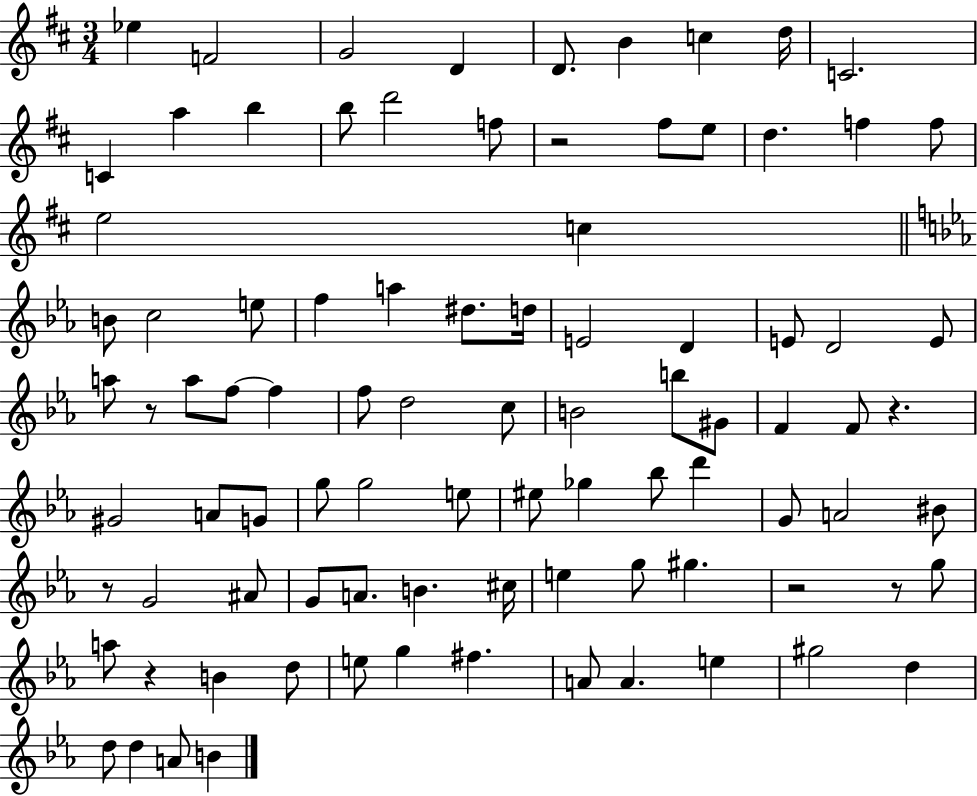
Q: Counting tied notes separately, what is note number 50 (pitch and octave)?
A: G5